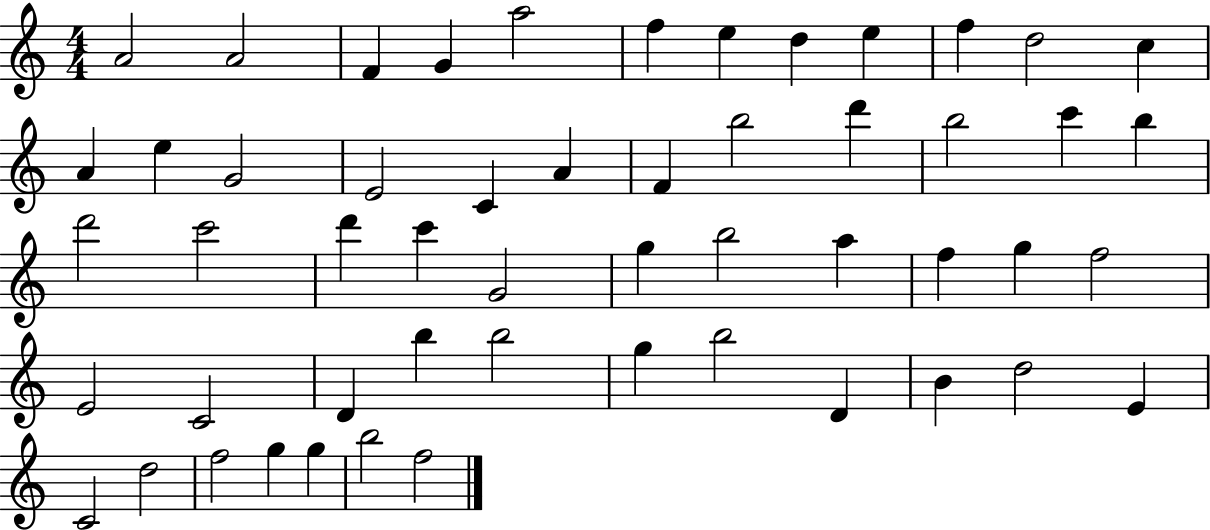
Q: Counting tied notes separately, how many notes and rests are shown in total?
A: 53